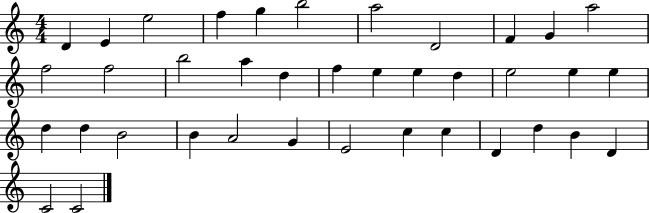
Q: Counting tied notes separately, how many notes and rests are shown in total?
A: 38